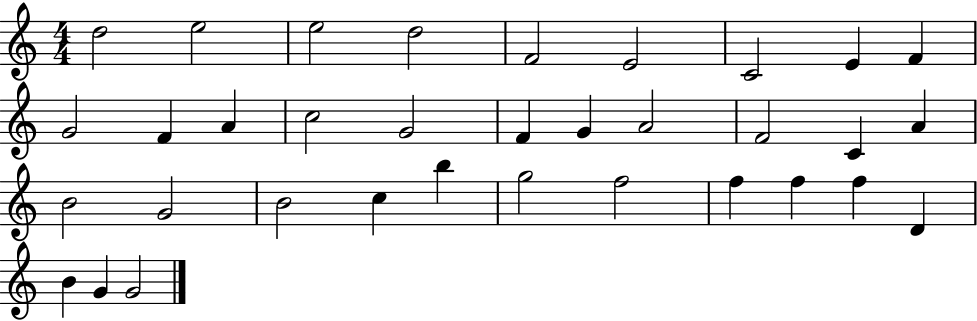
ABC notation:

X:1
T:
M:4/4
L:1/8
K:C
d4 e4 | e4 d4 | F4 E4 | C4 E2 F2 |
G4 F2 A2 | c4 G4 | F2 G2 A4 | F4 C2 A2 |
B4 G4 | B4 c2 b2 | g4 f4 | f2 f2 f2 D2 |
B2 G2 G4 |]